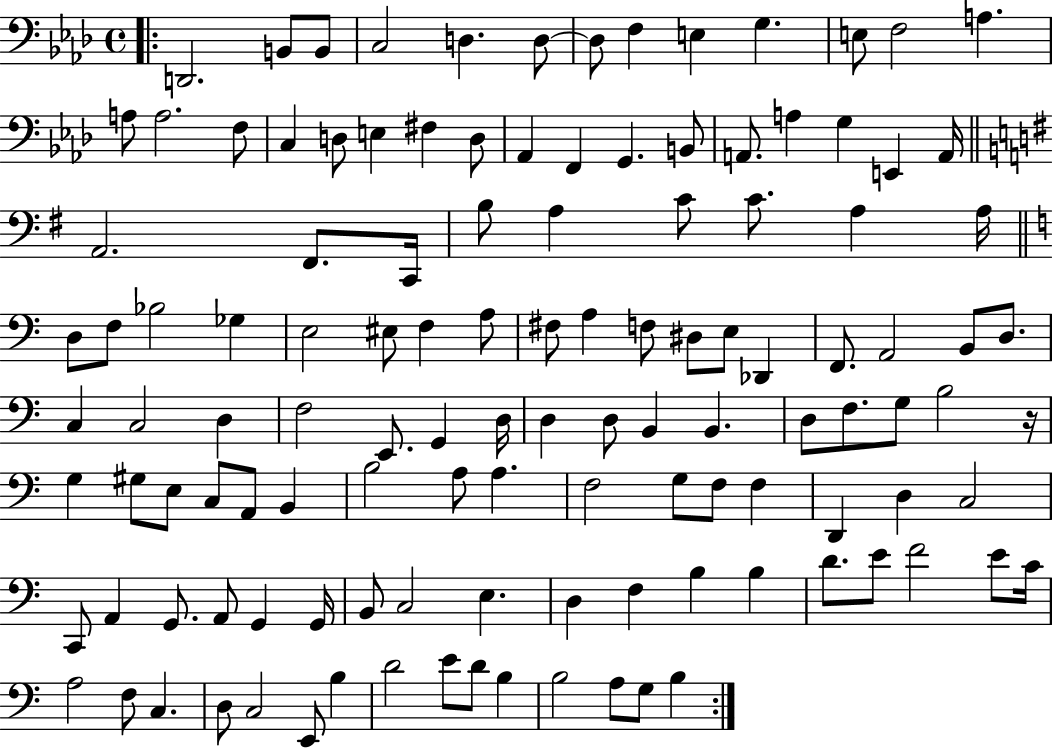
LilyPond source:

{
  \clef bass
  \time 4/4
  \defaultTimeSignature
  \key aes \major
  \repeat volta 2 { \bar ".|:" d,2. b,8 b,8 | c2 d4. d8~ | d8 f4 e4 g4. | e8 f2 a4. | \break a8 a2. f8 | c4 d8 e4 fis4 d8 | aes,4 f,4 g,4. b,8 | a,8. a4 g4 e,4 a,16 | \break \bar "||" \break \key g \major a,2. fis,8. c,16 | b8 a4 c'8 c'8. a4 a16 | \bar "||" \break \key c \major d8 f8 bes2 ges4 | e2 eis8 f4 a8 | fis8 a4 f8 dis8 e8 des,4 | f,8. a,2 b,8 d8. | \break c4 c2 d4 | f2 e,8. g,4 d16 | d4 d8 b,4 b,4. | d8 f8. g8 b2 r16 | \break g4 gis8 e8 c8 a,8 b,4 | b2 a8 a4. | f2 g8 f8 f4 | d,4 d4 c2 | \break c,8 a,4 g,8. a,8 g,4 g,16 | b,8 c2 e4. | d4 f4 b4 b4 | d'8. e'8 f'2 e'8 c'16 | \break a2 f8 c4. | d8 c2 e,8 b4 | d'2 e'8 d'8 b4 | b2 a8 g8 b4 | \break }
}